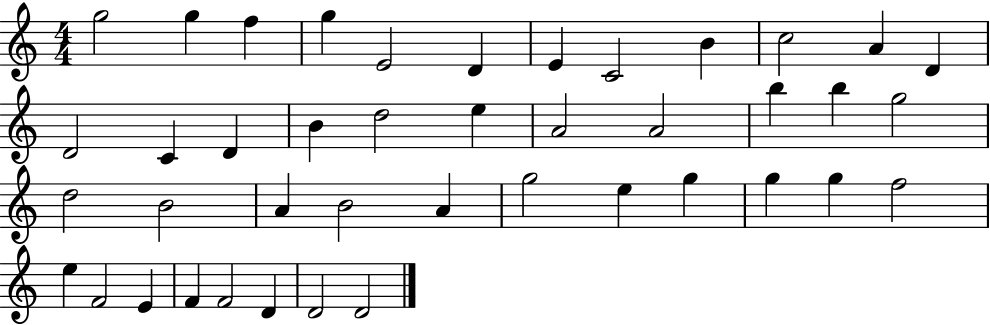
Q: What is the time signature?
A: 4/4